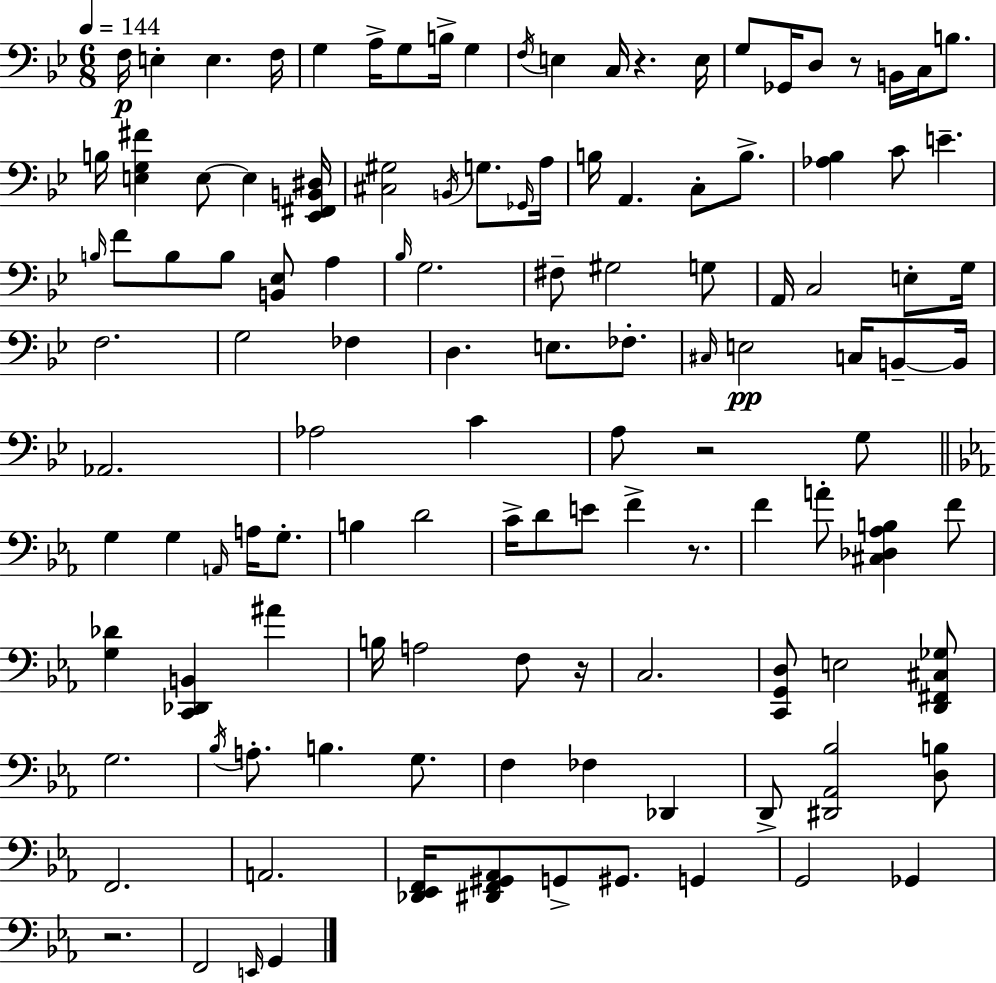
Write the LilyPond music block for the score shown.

{
  \clef bass
  \numericTimeSignature
  \time 6/8
  \key g \minor
  \tempo 4 = 144
  f16\p e4-. e4. f16 | g4 a16-> g8 b16-> g4 | \acciaccatura { f16 } e4 c16 r4. e16 | g8 ges,16 d8 r8 b,16 c16 b8. | \break b16 <e g fis'>4 e8~ e4 <ees, fis, b, dis>16 | <cis gis>2 \acciaccatura { b,16 } g8. \grace { ges,16 } a16 | b16 a,4. c8-. b8.-> | <aes bes>4 c'8 e'4.-- | \break \grace { b16 } f'8 b8 b8 <b, ees>8 a4 | \grace { bes16 } g2. | fis8-- gis2 g8 | a,16 c2 e8-. g16 | \break f2. | g2 fes4 | d4. e8. fes8.-. | \grace { cis16 } e2\pp c16 b,8--~ b,16 | \break aes,2. | aes2 c'4 | a8 r2 g8 | \bar "||" \break \key ees \major g4 g4 \grace { a,16 } a16 g8.-. | b4 d'2 | c'16-> d'8 e'8 f'4-> r8. | f'4 a'8-. <cis des aes b>4 f'8 | \break <g des'>4 <c, des, b,>4 ais'4 | b16 a2 f8 r16 | c2. | <c, g, d>8 e2 <d, fis, cis ges>8 | \break g2. | \acciaccatura { bes16 } a8.-. b4. g8. | f4 fes4 des,4 | d,8-> <dis, aes, bes>2 <d b>8 | \break f,2. | a,2. | <des, ees, f,>16 <dis, f, gis, aes,>8 g,8-> gis,8. g,4 | g,2 ges,4 | \break r2. | f,2 \grace { e,16 } g,4 | \bar "|."
}